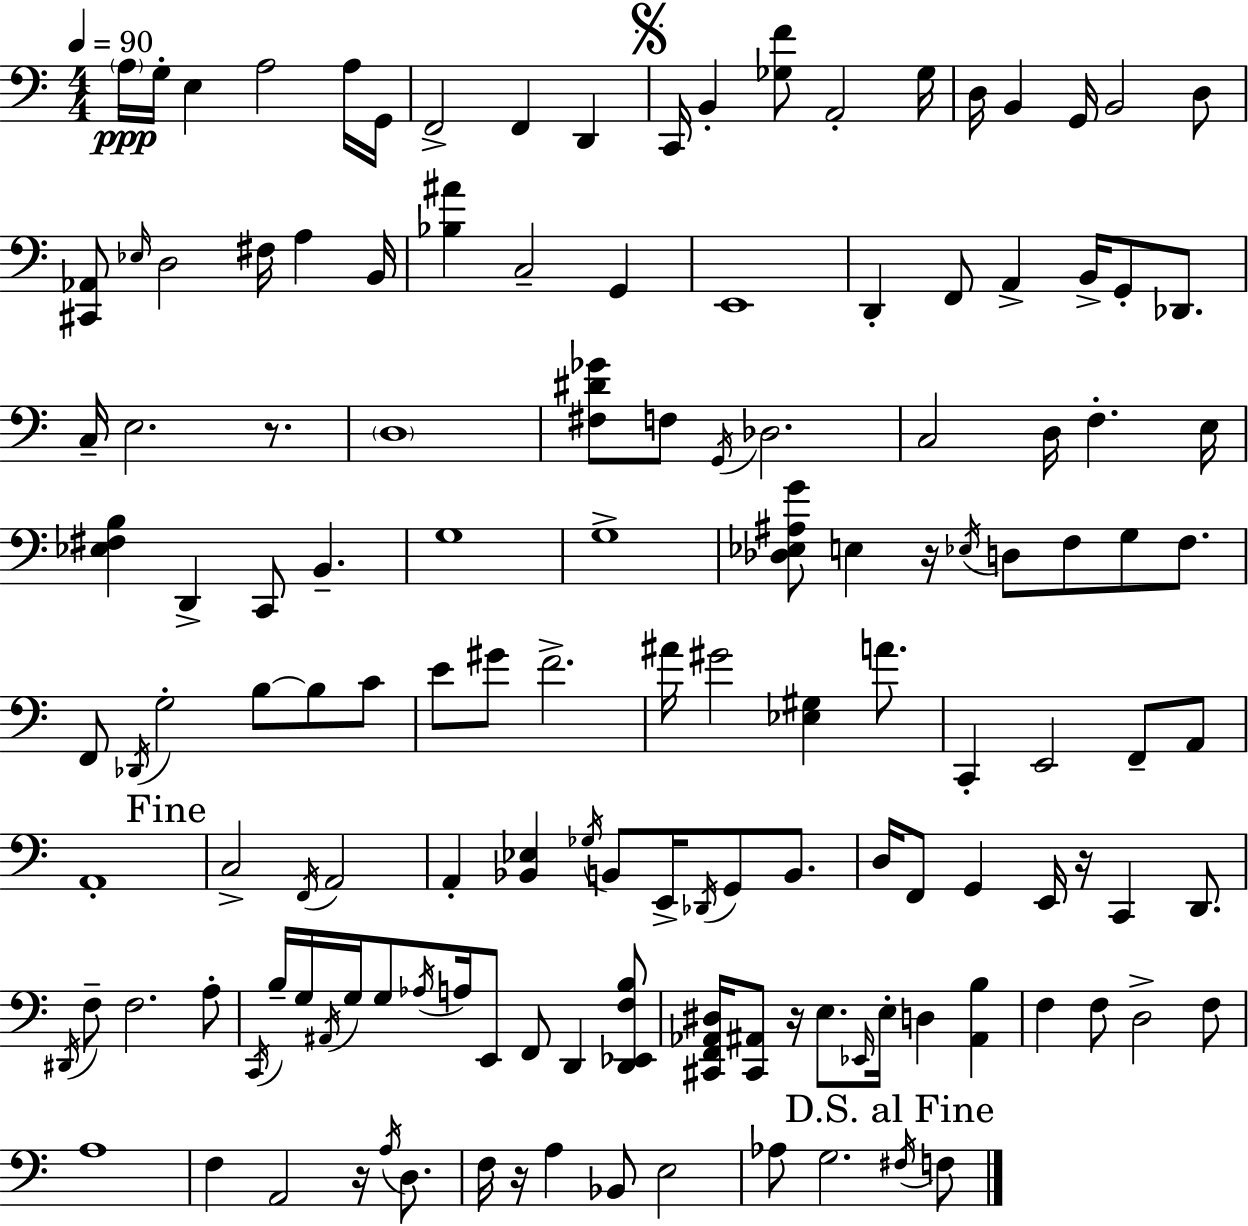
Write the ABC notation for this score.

X:1
T:
M:4/4
L:1/8
Q:1/4=90
K:Am clef=bass
!ppp!A,/2 .G,/2 E,2 A,4 A,/2 G,,/2 | !accent!F,,4 F,,2 D,,2 !segno!| C,,/2 .B,,2 [_G,F] .A,,4 _G,/2 | D,/2 B,,2 G,,/2 B,,4 D, |
[^C,,_A,,] {_E,/2} D,4 ^F,/2 =A,2 B,,/2 | [_B,^A]2 !tenuto!C,4 G,,2 | E,,8 | .D,,2 F,, !accent!A,,2 !accent!B,,/2 .G,, _D,,3/2 |
!tenuto!C,/2 E,6 z3/2 | D,8 | [^F,^D_G] =F, {/=G,,/2} _D,6 | C,4 D,/2 .F,3 E,/2 |
[_E,^F,B,]2 !accent!D,,2 C,, !tenuto!B,,3 | G,8 | !accent!G,8 | [_D,_E,^A,G] =E,2 z/2 {/_E,/2} =D, F, G, F,3/2 |
F,, {/_D,,/2} .G,4 B,- B, C | E ^G !accent!F6 | ^A/2 ^G4 [_E,^G,]2 =A3/2 | .C,,2 E,,4 !tenuto!F,, A,, |
.A,,8 "^Fine"| !accent!C,4 {/F,,/2} A,,4 | .A,,2 [_B,,_E,]2 {/_G,/2} =B,, !accent!=E,,/2 {/_D,,/2} =G,, =B,,3/2 | D,/2 F,, G,,2 E,,/2 z/2 C,,2 D,,3/2 |
{/^D,,/2} !tenuto!F, F,6 .A, | {/C,,/2} !tenuto!B,/2 G,/2 {/^A,,/2} G,/2 G, {/_A,/2} =A,/2 E,, F,, D,,2 [D,,_E,,F,B,] | [^C,,F,,_A,,^D,]/2 [^C,,^A,,] z/2 E,3/2 {_E,,/2} .=E,/2 =D,2 [^A,,B,]2 | F,2 F, !accent!D,4 F, |
A,8 | F,2 A,,4 z/2 {/A,/2} D,3/2 | F,/2 z/2 A,2 _B,, E,4 | _A, G,6 {/^F,/2} =F, "^D.S. al Fine"|]